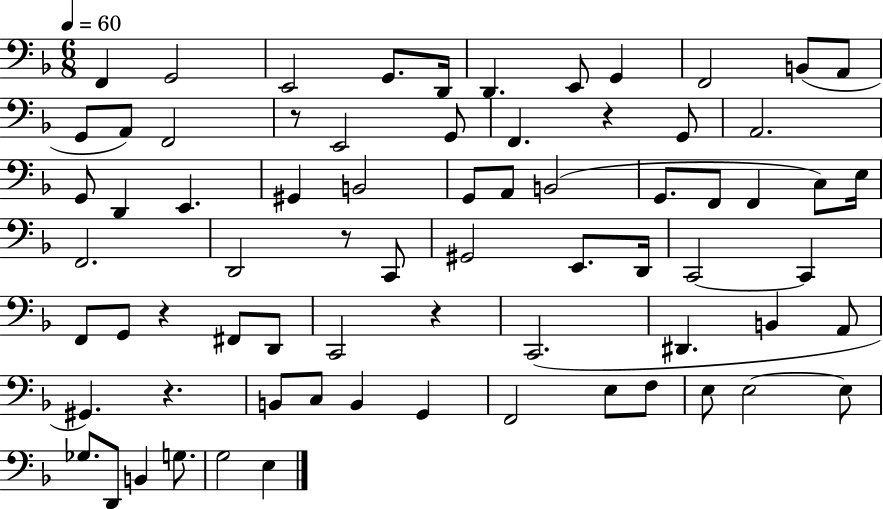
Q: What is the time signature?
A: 6/8